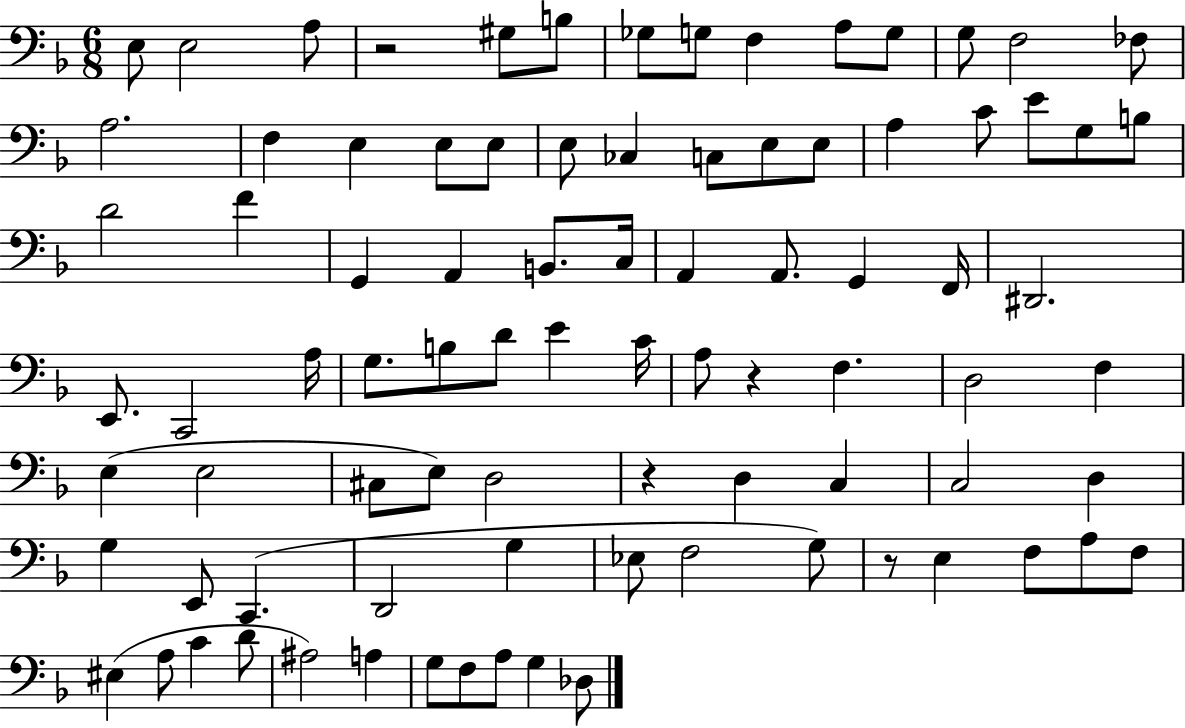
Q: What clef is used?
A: bass